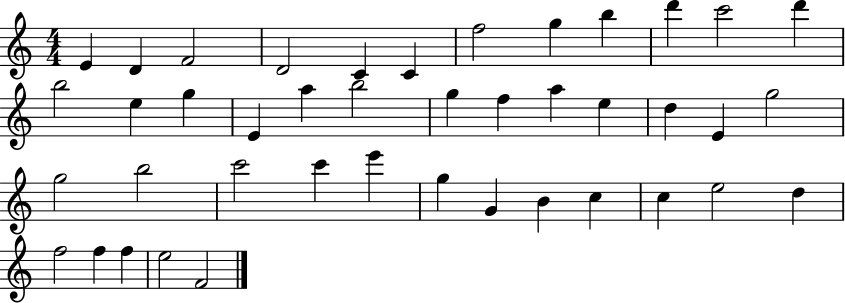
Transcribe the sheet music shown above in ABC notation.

X:1
T:
M:4/4
L:1/8
K:C
E2 D2 F4 | D4 C2 C2 | f4 g2 b2 | d'2 c'4 d'2 |
b4 e2 g2 | E2 a2 b4 | g2 f2 a2 e2 | d2 E2 g4 |
g4 b4 | c'4 c'2 e'2 | g2 G2 B2 c2 | c2 e4 d2 |
f4 f2 f2 | e4 F4 |]